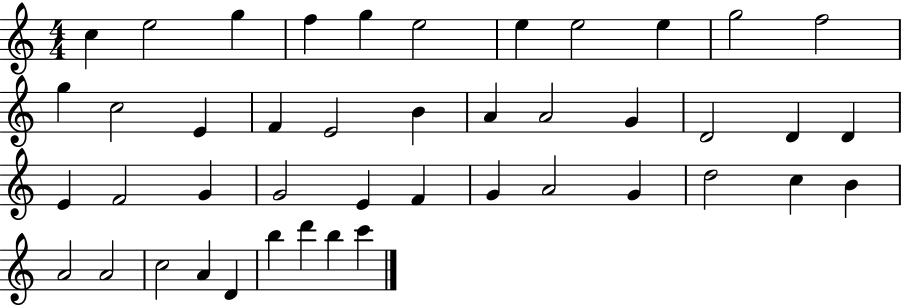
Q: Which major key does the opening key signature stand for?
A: C major